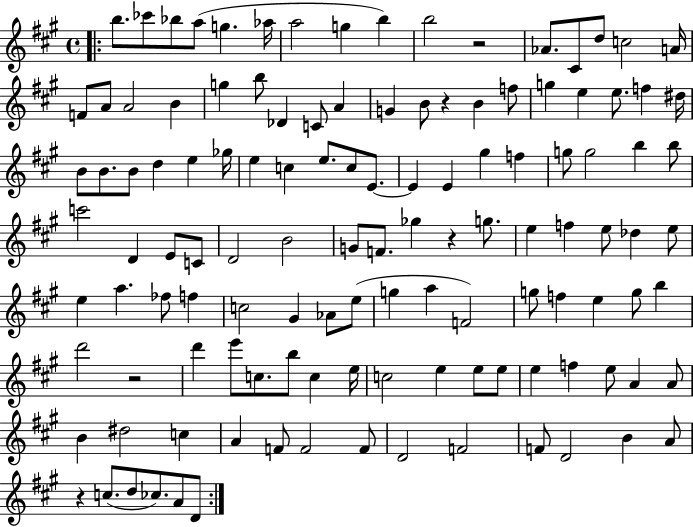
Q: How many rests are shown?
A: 5